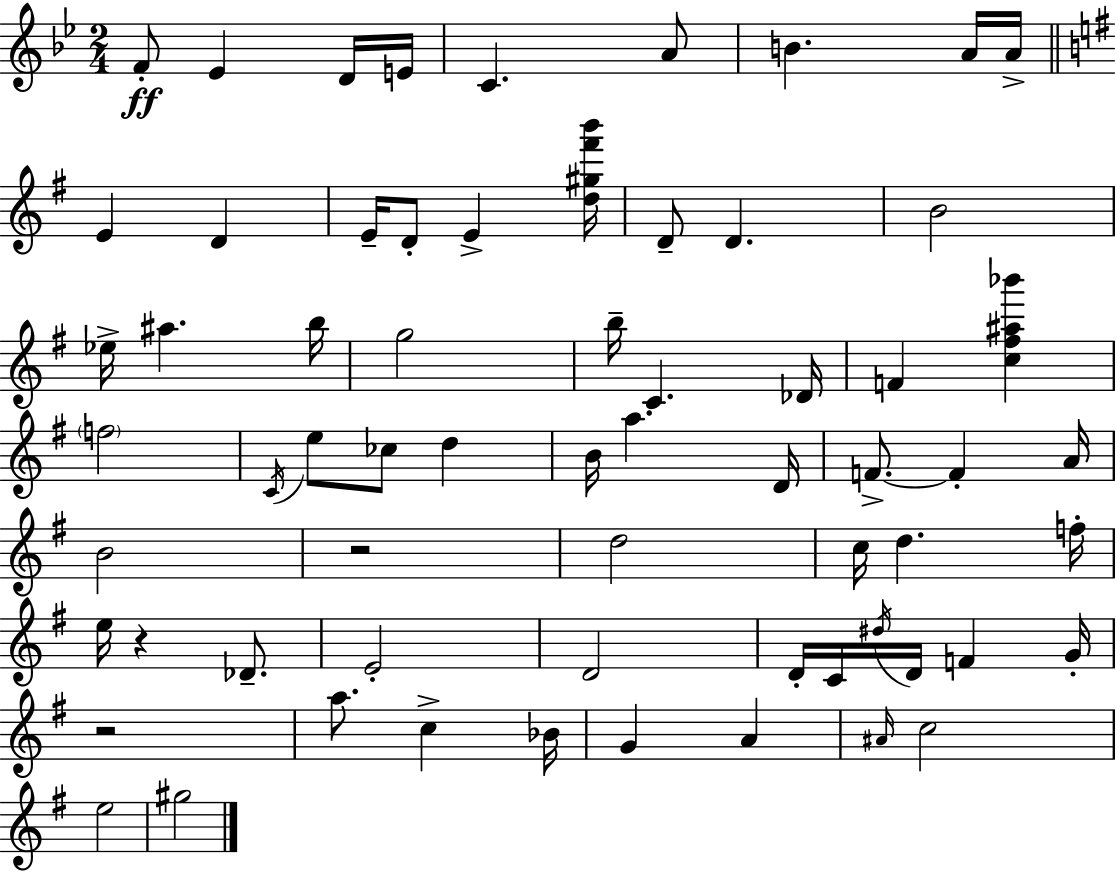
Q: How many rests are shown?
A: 3